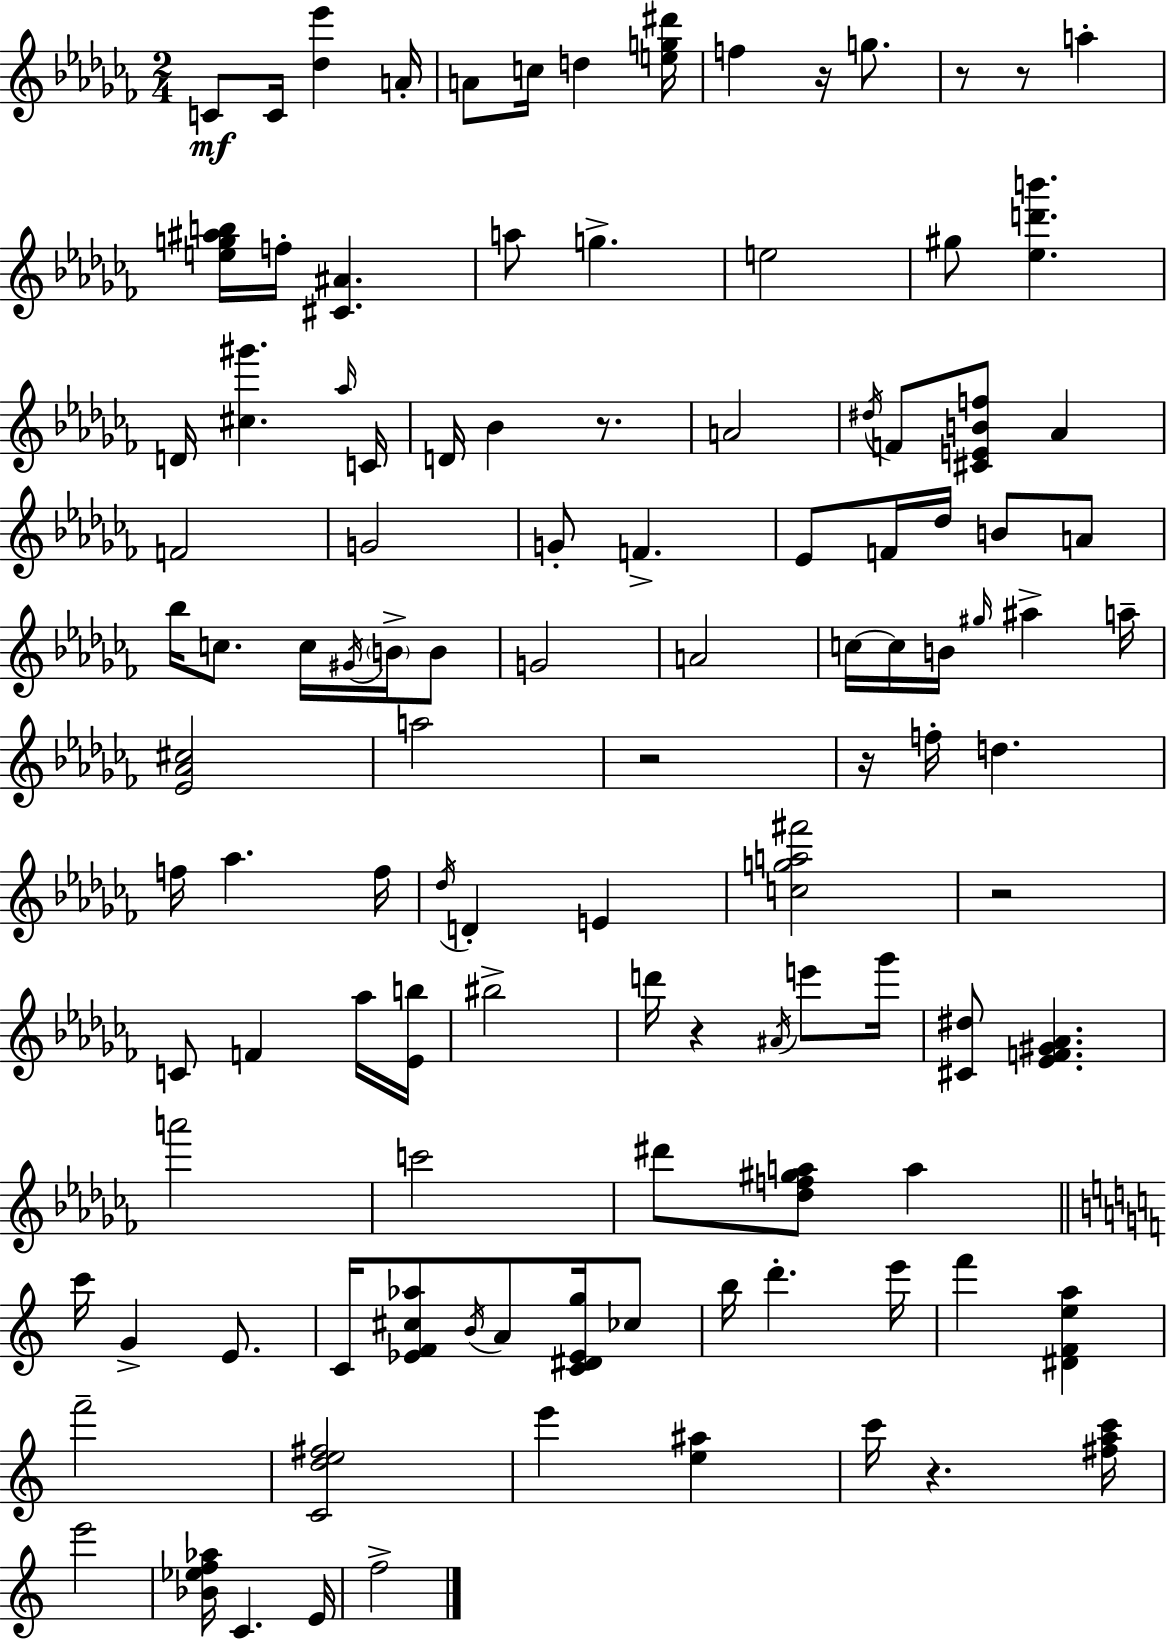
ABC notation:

X:1
T:
M:2/4
L:1/8
K:Abm
!mf!=C =C/2 [de']2 .=A/2 | =A =c/2 =d2 [=e=g^d']/2 | =f2 z/2 =g3/2 | z z .=a2 |
[=e=g^a=b]/2 .=f/2 [^C^A]3 | =a !accent!=g3 | =e4 | ^g [e=d'=b']3 |
=D/2 [^c^g']3 {a/2} =C/2 | =D/2 B2 z3/2 | =A4 | {/^d/2} =F [^C=E=B=f] A2 |
=F4 | =G4 | .=G !accent!=F3 | E =F/2 d/2 =B =A |
b/2 =c3/2 =c/2 {/^G/2} !accent!=B/2 =B | =G4 | =A4 | =c/2- =c/2 =B/2 {^g/2} !accent!^a2 !tenuto!=a/2 |
[EA^c]4 | =a4 | z4 | z/2 .=f/2 =d3 |
=f/2 a3 =f/2 | {/d/2} .=D2 =E2 | [=c=g=a^f']4 | z4 |
=C =F2 a/2 [E=b]/2 | !accent!^b4 | =d'/2 z2 {/^A/2} =e' g'/2 | [^C^d] [E=F^GA]3 |
=a'4 | =c'4 | ^d' [_d=f^g=a] =a2 ||
K:C
c'/2 !accent!G2 E3/2 | C/2 [_EF^c_a] {/B/2} =A [=C^D_Eg]/2 _c | b/2 .d'3 e'/2 | f'2 [^DFea]2 |
!tenuto!f'4 | [Cde^f]4 | e'2 [e^a]2 | c'/2 z3 [^fac']/2 |
e'4 | [_B_ef_a]/2 C3 =E/2 | !accent!f4 |]